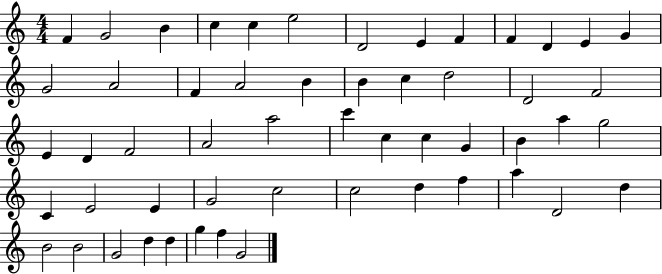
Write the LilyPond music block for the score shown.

{
  \clef treble
  \numericTimeSignature
  \time 4/4
  \key c \major
  f'4 g'2 b'4 | c''4 c''4 e''2 | d'2 e'4 f'4 | f'4 d'4 e'4 g'4 | \break g'2 a'2 | f'4 a'2 b'4 | b'4 c''4 d''2 | d'2 f'2 | \break e'4 d'4 f'2 | a'2 a''2 | c'''4 c''4 c''4 g'4 | b'4 a''4 g''2 | \break c'4 e'2 e'4 | g'2 c''2 | c''2 d''4 f''4 | a''4 d'2 d''4 | \break b'2 b'2 | g'2 d''4 d''4 | g''4 f''4 g'2 | \bar "|."
}